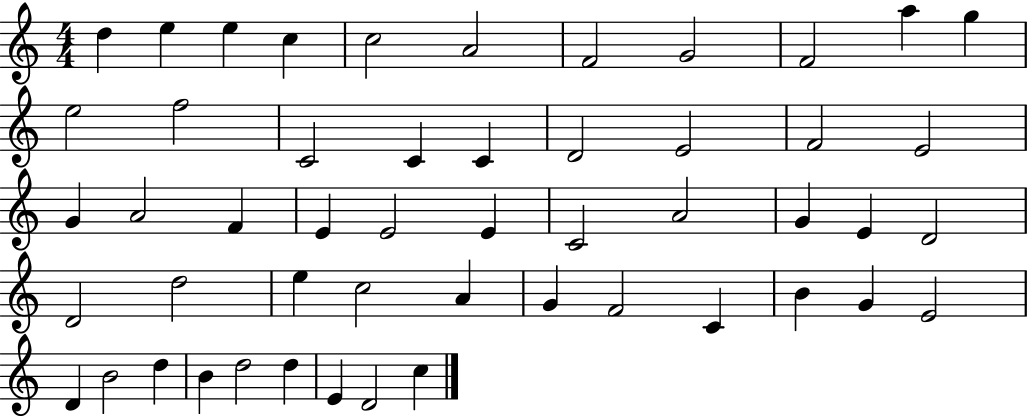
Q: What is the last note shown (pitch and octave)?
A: C5